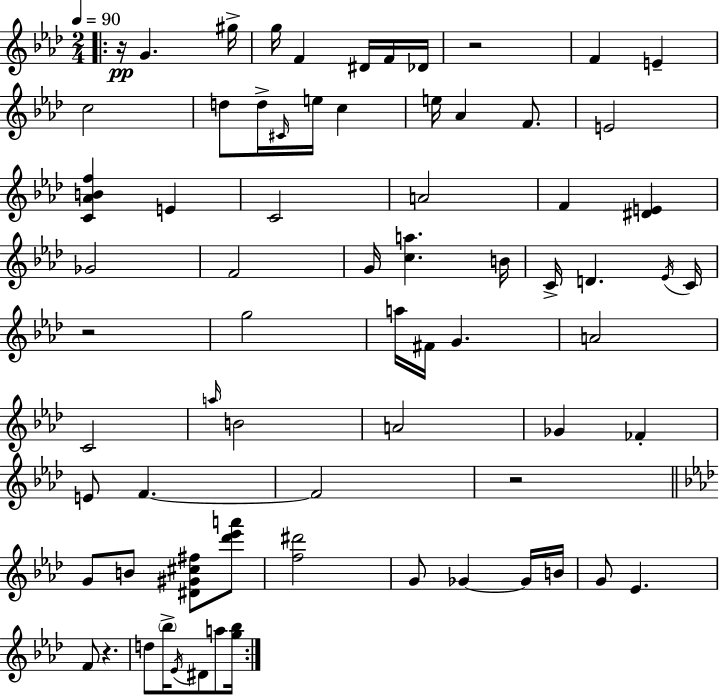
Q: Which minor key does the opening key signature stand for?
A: F minor